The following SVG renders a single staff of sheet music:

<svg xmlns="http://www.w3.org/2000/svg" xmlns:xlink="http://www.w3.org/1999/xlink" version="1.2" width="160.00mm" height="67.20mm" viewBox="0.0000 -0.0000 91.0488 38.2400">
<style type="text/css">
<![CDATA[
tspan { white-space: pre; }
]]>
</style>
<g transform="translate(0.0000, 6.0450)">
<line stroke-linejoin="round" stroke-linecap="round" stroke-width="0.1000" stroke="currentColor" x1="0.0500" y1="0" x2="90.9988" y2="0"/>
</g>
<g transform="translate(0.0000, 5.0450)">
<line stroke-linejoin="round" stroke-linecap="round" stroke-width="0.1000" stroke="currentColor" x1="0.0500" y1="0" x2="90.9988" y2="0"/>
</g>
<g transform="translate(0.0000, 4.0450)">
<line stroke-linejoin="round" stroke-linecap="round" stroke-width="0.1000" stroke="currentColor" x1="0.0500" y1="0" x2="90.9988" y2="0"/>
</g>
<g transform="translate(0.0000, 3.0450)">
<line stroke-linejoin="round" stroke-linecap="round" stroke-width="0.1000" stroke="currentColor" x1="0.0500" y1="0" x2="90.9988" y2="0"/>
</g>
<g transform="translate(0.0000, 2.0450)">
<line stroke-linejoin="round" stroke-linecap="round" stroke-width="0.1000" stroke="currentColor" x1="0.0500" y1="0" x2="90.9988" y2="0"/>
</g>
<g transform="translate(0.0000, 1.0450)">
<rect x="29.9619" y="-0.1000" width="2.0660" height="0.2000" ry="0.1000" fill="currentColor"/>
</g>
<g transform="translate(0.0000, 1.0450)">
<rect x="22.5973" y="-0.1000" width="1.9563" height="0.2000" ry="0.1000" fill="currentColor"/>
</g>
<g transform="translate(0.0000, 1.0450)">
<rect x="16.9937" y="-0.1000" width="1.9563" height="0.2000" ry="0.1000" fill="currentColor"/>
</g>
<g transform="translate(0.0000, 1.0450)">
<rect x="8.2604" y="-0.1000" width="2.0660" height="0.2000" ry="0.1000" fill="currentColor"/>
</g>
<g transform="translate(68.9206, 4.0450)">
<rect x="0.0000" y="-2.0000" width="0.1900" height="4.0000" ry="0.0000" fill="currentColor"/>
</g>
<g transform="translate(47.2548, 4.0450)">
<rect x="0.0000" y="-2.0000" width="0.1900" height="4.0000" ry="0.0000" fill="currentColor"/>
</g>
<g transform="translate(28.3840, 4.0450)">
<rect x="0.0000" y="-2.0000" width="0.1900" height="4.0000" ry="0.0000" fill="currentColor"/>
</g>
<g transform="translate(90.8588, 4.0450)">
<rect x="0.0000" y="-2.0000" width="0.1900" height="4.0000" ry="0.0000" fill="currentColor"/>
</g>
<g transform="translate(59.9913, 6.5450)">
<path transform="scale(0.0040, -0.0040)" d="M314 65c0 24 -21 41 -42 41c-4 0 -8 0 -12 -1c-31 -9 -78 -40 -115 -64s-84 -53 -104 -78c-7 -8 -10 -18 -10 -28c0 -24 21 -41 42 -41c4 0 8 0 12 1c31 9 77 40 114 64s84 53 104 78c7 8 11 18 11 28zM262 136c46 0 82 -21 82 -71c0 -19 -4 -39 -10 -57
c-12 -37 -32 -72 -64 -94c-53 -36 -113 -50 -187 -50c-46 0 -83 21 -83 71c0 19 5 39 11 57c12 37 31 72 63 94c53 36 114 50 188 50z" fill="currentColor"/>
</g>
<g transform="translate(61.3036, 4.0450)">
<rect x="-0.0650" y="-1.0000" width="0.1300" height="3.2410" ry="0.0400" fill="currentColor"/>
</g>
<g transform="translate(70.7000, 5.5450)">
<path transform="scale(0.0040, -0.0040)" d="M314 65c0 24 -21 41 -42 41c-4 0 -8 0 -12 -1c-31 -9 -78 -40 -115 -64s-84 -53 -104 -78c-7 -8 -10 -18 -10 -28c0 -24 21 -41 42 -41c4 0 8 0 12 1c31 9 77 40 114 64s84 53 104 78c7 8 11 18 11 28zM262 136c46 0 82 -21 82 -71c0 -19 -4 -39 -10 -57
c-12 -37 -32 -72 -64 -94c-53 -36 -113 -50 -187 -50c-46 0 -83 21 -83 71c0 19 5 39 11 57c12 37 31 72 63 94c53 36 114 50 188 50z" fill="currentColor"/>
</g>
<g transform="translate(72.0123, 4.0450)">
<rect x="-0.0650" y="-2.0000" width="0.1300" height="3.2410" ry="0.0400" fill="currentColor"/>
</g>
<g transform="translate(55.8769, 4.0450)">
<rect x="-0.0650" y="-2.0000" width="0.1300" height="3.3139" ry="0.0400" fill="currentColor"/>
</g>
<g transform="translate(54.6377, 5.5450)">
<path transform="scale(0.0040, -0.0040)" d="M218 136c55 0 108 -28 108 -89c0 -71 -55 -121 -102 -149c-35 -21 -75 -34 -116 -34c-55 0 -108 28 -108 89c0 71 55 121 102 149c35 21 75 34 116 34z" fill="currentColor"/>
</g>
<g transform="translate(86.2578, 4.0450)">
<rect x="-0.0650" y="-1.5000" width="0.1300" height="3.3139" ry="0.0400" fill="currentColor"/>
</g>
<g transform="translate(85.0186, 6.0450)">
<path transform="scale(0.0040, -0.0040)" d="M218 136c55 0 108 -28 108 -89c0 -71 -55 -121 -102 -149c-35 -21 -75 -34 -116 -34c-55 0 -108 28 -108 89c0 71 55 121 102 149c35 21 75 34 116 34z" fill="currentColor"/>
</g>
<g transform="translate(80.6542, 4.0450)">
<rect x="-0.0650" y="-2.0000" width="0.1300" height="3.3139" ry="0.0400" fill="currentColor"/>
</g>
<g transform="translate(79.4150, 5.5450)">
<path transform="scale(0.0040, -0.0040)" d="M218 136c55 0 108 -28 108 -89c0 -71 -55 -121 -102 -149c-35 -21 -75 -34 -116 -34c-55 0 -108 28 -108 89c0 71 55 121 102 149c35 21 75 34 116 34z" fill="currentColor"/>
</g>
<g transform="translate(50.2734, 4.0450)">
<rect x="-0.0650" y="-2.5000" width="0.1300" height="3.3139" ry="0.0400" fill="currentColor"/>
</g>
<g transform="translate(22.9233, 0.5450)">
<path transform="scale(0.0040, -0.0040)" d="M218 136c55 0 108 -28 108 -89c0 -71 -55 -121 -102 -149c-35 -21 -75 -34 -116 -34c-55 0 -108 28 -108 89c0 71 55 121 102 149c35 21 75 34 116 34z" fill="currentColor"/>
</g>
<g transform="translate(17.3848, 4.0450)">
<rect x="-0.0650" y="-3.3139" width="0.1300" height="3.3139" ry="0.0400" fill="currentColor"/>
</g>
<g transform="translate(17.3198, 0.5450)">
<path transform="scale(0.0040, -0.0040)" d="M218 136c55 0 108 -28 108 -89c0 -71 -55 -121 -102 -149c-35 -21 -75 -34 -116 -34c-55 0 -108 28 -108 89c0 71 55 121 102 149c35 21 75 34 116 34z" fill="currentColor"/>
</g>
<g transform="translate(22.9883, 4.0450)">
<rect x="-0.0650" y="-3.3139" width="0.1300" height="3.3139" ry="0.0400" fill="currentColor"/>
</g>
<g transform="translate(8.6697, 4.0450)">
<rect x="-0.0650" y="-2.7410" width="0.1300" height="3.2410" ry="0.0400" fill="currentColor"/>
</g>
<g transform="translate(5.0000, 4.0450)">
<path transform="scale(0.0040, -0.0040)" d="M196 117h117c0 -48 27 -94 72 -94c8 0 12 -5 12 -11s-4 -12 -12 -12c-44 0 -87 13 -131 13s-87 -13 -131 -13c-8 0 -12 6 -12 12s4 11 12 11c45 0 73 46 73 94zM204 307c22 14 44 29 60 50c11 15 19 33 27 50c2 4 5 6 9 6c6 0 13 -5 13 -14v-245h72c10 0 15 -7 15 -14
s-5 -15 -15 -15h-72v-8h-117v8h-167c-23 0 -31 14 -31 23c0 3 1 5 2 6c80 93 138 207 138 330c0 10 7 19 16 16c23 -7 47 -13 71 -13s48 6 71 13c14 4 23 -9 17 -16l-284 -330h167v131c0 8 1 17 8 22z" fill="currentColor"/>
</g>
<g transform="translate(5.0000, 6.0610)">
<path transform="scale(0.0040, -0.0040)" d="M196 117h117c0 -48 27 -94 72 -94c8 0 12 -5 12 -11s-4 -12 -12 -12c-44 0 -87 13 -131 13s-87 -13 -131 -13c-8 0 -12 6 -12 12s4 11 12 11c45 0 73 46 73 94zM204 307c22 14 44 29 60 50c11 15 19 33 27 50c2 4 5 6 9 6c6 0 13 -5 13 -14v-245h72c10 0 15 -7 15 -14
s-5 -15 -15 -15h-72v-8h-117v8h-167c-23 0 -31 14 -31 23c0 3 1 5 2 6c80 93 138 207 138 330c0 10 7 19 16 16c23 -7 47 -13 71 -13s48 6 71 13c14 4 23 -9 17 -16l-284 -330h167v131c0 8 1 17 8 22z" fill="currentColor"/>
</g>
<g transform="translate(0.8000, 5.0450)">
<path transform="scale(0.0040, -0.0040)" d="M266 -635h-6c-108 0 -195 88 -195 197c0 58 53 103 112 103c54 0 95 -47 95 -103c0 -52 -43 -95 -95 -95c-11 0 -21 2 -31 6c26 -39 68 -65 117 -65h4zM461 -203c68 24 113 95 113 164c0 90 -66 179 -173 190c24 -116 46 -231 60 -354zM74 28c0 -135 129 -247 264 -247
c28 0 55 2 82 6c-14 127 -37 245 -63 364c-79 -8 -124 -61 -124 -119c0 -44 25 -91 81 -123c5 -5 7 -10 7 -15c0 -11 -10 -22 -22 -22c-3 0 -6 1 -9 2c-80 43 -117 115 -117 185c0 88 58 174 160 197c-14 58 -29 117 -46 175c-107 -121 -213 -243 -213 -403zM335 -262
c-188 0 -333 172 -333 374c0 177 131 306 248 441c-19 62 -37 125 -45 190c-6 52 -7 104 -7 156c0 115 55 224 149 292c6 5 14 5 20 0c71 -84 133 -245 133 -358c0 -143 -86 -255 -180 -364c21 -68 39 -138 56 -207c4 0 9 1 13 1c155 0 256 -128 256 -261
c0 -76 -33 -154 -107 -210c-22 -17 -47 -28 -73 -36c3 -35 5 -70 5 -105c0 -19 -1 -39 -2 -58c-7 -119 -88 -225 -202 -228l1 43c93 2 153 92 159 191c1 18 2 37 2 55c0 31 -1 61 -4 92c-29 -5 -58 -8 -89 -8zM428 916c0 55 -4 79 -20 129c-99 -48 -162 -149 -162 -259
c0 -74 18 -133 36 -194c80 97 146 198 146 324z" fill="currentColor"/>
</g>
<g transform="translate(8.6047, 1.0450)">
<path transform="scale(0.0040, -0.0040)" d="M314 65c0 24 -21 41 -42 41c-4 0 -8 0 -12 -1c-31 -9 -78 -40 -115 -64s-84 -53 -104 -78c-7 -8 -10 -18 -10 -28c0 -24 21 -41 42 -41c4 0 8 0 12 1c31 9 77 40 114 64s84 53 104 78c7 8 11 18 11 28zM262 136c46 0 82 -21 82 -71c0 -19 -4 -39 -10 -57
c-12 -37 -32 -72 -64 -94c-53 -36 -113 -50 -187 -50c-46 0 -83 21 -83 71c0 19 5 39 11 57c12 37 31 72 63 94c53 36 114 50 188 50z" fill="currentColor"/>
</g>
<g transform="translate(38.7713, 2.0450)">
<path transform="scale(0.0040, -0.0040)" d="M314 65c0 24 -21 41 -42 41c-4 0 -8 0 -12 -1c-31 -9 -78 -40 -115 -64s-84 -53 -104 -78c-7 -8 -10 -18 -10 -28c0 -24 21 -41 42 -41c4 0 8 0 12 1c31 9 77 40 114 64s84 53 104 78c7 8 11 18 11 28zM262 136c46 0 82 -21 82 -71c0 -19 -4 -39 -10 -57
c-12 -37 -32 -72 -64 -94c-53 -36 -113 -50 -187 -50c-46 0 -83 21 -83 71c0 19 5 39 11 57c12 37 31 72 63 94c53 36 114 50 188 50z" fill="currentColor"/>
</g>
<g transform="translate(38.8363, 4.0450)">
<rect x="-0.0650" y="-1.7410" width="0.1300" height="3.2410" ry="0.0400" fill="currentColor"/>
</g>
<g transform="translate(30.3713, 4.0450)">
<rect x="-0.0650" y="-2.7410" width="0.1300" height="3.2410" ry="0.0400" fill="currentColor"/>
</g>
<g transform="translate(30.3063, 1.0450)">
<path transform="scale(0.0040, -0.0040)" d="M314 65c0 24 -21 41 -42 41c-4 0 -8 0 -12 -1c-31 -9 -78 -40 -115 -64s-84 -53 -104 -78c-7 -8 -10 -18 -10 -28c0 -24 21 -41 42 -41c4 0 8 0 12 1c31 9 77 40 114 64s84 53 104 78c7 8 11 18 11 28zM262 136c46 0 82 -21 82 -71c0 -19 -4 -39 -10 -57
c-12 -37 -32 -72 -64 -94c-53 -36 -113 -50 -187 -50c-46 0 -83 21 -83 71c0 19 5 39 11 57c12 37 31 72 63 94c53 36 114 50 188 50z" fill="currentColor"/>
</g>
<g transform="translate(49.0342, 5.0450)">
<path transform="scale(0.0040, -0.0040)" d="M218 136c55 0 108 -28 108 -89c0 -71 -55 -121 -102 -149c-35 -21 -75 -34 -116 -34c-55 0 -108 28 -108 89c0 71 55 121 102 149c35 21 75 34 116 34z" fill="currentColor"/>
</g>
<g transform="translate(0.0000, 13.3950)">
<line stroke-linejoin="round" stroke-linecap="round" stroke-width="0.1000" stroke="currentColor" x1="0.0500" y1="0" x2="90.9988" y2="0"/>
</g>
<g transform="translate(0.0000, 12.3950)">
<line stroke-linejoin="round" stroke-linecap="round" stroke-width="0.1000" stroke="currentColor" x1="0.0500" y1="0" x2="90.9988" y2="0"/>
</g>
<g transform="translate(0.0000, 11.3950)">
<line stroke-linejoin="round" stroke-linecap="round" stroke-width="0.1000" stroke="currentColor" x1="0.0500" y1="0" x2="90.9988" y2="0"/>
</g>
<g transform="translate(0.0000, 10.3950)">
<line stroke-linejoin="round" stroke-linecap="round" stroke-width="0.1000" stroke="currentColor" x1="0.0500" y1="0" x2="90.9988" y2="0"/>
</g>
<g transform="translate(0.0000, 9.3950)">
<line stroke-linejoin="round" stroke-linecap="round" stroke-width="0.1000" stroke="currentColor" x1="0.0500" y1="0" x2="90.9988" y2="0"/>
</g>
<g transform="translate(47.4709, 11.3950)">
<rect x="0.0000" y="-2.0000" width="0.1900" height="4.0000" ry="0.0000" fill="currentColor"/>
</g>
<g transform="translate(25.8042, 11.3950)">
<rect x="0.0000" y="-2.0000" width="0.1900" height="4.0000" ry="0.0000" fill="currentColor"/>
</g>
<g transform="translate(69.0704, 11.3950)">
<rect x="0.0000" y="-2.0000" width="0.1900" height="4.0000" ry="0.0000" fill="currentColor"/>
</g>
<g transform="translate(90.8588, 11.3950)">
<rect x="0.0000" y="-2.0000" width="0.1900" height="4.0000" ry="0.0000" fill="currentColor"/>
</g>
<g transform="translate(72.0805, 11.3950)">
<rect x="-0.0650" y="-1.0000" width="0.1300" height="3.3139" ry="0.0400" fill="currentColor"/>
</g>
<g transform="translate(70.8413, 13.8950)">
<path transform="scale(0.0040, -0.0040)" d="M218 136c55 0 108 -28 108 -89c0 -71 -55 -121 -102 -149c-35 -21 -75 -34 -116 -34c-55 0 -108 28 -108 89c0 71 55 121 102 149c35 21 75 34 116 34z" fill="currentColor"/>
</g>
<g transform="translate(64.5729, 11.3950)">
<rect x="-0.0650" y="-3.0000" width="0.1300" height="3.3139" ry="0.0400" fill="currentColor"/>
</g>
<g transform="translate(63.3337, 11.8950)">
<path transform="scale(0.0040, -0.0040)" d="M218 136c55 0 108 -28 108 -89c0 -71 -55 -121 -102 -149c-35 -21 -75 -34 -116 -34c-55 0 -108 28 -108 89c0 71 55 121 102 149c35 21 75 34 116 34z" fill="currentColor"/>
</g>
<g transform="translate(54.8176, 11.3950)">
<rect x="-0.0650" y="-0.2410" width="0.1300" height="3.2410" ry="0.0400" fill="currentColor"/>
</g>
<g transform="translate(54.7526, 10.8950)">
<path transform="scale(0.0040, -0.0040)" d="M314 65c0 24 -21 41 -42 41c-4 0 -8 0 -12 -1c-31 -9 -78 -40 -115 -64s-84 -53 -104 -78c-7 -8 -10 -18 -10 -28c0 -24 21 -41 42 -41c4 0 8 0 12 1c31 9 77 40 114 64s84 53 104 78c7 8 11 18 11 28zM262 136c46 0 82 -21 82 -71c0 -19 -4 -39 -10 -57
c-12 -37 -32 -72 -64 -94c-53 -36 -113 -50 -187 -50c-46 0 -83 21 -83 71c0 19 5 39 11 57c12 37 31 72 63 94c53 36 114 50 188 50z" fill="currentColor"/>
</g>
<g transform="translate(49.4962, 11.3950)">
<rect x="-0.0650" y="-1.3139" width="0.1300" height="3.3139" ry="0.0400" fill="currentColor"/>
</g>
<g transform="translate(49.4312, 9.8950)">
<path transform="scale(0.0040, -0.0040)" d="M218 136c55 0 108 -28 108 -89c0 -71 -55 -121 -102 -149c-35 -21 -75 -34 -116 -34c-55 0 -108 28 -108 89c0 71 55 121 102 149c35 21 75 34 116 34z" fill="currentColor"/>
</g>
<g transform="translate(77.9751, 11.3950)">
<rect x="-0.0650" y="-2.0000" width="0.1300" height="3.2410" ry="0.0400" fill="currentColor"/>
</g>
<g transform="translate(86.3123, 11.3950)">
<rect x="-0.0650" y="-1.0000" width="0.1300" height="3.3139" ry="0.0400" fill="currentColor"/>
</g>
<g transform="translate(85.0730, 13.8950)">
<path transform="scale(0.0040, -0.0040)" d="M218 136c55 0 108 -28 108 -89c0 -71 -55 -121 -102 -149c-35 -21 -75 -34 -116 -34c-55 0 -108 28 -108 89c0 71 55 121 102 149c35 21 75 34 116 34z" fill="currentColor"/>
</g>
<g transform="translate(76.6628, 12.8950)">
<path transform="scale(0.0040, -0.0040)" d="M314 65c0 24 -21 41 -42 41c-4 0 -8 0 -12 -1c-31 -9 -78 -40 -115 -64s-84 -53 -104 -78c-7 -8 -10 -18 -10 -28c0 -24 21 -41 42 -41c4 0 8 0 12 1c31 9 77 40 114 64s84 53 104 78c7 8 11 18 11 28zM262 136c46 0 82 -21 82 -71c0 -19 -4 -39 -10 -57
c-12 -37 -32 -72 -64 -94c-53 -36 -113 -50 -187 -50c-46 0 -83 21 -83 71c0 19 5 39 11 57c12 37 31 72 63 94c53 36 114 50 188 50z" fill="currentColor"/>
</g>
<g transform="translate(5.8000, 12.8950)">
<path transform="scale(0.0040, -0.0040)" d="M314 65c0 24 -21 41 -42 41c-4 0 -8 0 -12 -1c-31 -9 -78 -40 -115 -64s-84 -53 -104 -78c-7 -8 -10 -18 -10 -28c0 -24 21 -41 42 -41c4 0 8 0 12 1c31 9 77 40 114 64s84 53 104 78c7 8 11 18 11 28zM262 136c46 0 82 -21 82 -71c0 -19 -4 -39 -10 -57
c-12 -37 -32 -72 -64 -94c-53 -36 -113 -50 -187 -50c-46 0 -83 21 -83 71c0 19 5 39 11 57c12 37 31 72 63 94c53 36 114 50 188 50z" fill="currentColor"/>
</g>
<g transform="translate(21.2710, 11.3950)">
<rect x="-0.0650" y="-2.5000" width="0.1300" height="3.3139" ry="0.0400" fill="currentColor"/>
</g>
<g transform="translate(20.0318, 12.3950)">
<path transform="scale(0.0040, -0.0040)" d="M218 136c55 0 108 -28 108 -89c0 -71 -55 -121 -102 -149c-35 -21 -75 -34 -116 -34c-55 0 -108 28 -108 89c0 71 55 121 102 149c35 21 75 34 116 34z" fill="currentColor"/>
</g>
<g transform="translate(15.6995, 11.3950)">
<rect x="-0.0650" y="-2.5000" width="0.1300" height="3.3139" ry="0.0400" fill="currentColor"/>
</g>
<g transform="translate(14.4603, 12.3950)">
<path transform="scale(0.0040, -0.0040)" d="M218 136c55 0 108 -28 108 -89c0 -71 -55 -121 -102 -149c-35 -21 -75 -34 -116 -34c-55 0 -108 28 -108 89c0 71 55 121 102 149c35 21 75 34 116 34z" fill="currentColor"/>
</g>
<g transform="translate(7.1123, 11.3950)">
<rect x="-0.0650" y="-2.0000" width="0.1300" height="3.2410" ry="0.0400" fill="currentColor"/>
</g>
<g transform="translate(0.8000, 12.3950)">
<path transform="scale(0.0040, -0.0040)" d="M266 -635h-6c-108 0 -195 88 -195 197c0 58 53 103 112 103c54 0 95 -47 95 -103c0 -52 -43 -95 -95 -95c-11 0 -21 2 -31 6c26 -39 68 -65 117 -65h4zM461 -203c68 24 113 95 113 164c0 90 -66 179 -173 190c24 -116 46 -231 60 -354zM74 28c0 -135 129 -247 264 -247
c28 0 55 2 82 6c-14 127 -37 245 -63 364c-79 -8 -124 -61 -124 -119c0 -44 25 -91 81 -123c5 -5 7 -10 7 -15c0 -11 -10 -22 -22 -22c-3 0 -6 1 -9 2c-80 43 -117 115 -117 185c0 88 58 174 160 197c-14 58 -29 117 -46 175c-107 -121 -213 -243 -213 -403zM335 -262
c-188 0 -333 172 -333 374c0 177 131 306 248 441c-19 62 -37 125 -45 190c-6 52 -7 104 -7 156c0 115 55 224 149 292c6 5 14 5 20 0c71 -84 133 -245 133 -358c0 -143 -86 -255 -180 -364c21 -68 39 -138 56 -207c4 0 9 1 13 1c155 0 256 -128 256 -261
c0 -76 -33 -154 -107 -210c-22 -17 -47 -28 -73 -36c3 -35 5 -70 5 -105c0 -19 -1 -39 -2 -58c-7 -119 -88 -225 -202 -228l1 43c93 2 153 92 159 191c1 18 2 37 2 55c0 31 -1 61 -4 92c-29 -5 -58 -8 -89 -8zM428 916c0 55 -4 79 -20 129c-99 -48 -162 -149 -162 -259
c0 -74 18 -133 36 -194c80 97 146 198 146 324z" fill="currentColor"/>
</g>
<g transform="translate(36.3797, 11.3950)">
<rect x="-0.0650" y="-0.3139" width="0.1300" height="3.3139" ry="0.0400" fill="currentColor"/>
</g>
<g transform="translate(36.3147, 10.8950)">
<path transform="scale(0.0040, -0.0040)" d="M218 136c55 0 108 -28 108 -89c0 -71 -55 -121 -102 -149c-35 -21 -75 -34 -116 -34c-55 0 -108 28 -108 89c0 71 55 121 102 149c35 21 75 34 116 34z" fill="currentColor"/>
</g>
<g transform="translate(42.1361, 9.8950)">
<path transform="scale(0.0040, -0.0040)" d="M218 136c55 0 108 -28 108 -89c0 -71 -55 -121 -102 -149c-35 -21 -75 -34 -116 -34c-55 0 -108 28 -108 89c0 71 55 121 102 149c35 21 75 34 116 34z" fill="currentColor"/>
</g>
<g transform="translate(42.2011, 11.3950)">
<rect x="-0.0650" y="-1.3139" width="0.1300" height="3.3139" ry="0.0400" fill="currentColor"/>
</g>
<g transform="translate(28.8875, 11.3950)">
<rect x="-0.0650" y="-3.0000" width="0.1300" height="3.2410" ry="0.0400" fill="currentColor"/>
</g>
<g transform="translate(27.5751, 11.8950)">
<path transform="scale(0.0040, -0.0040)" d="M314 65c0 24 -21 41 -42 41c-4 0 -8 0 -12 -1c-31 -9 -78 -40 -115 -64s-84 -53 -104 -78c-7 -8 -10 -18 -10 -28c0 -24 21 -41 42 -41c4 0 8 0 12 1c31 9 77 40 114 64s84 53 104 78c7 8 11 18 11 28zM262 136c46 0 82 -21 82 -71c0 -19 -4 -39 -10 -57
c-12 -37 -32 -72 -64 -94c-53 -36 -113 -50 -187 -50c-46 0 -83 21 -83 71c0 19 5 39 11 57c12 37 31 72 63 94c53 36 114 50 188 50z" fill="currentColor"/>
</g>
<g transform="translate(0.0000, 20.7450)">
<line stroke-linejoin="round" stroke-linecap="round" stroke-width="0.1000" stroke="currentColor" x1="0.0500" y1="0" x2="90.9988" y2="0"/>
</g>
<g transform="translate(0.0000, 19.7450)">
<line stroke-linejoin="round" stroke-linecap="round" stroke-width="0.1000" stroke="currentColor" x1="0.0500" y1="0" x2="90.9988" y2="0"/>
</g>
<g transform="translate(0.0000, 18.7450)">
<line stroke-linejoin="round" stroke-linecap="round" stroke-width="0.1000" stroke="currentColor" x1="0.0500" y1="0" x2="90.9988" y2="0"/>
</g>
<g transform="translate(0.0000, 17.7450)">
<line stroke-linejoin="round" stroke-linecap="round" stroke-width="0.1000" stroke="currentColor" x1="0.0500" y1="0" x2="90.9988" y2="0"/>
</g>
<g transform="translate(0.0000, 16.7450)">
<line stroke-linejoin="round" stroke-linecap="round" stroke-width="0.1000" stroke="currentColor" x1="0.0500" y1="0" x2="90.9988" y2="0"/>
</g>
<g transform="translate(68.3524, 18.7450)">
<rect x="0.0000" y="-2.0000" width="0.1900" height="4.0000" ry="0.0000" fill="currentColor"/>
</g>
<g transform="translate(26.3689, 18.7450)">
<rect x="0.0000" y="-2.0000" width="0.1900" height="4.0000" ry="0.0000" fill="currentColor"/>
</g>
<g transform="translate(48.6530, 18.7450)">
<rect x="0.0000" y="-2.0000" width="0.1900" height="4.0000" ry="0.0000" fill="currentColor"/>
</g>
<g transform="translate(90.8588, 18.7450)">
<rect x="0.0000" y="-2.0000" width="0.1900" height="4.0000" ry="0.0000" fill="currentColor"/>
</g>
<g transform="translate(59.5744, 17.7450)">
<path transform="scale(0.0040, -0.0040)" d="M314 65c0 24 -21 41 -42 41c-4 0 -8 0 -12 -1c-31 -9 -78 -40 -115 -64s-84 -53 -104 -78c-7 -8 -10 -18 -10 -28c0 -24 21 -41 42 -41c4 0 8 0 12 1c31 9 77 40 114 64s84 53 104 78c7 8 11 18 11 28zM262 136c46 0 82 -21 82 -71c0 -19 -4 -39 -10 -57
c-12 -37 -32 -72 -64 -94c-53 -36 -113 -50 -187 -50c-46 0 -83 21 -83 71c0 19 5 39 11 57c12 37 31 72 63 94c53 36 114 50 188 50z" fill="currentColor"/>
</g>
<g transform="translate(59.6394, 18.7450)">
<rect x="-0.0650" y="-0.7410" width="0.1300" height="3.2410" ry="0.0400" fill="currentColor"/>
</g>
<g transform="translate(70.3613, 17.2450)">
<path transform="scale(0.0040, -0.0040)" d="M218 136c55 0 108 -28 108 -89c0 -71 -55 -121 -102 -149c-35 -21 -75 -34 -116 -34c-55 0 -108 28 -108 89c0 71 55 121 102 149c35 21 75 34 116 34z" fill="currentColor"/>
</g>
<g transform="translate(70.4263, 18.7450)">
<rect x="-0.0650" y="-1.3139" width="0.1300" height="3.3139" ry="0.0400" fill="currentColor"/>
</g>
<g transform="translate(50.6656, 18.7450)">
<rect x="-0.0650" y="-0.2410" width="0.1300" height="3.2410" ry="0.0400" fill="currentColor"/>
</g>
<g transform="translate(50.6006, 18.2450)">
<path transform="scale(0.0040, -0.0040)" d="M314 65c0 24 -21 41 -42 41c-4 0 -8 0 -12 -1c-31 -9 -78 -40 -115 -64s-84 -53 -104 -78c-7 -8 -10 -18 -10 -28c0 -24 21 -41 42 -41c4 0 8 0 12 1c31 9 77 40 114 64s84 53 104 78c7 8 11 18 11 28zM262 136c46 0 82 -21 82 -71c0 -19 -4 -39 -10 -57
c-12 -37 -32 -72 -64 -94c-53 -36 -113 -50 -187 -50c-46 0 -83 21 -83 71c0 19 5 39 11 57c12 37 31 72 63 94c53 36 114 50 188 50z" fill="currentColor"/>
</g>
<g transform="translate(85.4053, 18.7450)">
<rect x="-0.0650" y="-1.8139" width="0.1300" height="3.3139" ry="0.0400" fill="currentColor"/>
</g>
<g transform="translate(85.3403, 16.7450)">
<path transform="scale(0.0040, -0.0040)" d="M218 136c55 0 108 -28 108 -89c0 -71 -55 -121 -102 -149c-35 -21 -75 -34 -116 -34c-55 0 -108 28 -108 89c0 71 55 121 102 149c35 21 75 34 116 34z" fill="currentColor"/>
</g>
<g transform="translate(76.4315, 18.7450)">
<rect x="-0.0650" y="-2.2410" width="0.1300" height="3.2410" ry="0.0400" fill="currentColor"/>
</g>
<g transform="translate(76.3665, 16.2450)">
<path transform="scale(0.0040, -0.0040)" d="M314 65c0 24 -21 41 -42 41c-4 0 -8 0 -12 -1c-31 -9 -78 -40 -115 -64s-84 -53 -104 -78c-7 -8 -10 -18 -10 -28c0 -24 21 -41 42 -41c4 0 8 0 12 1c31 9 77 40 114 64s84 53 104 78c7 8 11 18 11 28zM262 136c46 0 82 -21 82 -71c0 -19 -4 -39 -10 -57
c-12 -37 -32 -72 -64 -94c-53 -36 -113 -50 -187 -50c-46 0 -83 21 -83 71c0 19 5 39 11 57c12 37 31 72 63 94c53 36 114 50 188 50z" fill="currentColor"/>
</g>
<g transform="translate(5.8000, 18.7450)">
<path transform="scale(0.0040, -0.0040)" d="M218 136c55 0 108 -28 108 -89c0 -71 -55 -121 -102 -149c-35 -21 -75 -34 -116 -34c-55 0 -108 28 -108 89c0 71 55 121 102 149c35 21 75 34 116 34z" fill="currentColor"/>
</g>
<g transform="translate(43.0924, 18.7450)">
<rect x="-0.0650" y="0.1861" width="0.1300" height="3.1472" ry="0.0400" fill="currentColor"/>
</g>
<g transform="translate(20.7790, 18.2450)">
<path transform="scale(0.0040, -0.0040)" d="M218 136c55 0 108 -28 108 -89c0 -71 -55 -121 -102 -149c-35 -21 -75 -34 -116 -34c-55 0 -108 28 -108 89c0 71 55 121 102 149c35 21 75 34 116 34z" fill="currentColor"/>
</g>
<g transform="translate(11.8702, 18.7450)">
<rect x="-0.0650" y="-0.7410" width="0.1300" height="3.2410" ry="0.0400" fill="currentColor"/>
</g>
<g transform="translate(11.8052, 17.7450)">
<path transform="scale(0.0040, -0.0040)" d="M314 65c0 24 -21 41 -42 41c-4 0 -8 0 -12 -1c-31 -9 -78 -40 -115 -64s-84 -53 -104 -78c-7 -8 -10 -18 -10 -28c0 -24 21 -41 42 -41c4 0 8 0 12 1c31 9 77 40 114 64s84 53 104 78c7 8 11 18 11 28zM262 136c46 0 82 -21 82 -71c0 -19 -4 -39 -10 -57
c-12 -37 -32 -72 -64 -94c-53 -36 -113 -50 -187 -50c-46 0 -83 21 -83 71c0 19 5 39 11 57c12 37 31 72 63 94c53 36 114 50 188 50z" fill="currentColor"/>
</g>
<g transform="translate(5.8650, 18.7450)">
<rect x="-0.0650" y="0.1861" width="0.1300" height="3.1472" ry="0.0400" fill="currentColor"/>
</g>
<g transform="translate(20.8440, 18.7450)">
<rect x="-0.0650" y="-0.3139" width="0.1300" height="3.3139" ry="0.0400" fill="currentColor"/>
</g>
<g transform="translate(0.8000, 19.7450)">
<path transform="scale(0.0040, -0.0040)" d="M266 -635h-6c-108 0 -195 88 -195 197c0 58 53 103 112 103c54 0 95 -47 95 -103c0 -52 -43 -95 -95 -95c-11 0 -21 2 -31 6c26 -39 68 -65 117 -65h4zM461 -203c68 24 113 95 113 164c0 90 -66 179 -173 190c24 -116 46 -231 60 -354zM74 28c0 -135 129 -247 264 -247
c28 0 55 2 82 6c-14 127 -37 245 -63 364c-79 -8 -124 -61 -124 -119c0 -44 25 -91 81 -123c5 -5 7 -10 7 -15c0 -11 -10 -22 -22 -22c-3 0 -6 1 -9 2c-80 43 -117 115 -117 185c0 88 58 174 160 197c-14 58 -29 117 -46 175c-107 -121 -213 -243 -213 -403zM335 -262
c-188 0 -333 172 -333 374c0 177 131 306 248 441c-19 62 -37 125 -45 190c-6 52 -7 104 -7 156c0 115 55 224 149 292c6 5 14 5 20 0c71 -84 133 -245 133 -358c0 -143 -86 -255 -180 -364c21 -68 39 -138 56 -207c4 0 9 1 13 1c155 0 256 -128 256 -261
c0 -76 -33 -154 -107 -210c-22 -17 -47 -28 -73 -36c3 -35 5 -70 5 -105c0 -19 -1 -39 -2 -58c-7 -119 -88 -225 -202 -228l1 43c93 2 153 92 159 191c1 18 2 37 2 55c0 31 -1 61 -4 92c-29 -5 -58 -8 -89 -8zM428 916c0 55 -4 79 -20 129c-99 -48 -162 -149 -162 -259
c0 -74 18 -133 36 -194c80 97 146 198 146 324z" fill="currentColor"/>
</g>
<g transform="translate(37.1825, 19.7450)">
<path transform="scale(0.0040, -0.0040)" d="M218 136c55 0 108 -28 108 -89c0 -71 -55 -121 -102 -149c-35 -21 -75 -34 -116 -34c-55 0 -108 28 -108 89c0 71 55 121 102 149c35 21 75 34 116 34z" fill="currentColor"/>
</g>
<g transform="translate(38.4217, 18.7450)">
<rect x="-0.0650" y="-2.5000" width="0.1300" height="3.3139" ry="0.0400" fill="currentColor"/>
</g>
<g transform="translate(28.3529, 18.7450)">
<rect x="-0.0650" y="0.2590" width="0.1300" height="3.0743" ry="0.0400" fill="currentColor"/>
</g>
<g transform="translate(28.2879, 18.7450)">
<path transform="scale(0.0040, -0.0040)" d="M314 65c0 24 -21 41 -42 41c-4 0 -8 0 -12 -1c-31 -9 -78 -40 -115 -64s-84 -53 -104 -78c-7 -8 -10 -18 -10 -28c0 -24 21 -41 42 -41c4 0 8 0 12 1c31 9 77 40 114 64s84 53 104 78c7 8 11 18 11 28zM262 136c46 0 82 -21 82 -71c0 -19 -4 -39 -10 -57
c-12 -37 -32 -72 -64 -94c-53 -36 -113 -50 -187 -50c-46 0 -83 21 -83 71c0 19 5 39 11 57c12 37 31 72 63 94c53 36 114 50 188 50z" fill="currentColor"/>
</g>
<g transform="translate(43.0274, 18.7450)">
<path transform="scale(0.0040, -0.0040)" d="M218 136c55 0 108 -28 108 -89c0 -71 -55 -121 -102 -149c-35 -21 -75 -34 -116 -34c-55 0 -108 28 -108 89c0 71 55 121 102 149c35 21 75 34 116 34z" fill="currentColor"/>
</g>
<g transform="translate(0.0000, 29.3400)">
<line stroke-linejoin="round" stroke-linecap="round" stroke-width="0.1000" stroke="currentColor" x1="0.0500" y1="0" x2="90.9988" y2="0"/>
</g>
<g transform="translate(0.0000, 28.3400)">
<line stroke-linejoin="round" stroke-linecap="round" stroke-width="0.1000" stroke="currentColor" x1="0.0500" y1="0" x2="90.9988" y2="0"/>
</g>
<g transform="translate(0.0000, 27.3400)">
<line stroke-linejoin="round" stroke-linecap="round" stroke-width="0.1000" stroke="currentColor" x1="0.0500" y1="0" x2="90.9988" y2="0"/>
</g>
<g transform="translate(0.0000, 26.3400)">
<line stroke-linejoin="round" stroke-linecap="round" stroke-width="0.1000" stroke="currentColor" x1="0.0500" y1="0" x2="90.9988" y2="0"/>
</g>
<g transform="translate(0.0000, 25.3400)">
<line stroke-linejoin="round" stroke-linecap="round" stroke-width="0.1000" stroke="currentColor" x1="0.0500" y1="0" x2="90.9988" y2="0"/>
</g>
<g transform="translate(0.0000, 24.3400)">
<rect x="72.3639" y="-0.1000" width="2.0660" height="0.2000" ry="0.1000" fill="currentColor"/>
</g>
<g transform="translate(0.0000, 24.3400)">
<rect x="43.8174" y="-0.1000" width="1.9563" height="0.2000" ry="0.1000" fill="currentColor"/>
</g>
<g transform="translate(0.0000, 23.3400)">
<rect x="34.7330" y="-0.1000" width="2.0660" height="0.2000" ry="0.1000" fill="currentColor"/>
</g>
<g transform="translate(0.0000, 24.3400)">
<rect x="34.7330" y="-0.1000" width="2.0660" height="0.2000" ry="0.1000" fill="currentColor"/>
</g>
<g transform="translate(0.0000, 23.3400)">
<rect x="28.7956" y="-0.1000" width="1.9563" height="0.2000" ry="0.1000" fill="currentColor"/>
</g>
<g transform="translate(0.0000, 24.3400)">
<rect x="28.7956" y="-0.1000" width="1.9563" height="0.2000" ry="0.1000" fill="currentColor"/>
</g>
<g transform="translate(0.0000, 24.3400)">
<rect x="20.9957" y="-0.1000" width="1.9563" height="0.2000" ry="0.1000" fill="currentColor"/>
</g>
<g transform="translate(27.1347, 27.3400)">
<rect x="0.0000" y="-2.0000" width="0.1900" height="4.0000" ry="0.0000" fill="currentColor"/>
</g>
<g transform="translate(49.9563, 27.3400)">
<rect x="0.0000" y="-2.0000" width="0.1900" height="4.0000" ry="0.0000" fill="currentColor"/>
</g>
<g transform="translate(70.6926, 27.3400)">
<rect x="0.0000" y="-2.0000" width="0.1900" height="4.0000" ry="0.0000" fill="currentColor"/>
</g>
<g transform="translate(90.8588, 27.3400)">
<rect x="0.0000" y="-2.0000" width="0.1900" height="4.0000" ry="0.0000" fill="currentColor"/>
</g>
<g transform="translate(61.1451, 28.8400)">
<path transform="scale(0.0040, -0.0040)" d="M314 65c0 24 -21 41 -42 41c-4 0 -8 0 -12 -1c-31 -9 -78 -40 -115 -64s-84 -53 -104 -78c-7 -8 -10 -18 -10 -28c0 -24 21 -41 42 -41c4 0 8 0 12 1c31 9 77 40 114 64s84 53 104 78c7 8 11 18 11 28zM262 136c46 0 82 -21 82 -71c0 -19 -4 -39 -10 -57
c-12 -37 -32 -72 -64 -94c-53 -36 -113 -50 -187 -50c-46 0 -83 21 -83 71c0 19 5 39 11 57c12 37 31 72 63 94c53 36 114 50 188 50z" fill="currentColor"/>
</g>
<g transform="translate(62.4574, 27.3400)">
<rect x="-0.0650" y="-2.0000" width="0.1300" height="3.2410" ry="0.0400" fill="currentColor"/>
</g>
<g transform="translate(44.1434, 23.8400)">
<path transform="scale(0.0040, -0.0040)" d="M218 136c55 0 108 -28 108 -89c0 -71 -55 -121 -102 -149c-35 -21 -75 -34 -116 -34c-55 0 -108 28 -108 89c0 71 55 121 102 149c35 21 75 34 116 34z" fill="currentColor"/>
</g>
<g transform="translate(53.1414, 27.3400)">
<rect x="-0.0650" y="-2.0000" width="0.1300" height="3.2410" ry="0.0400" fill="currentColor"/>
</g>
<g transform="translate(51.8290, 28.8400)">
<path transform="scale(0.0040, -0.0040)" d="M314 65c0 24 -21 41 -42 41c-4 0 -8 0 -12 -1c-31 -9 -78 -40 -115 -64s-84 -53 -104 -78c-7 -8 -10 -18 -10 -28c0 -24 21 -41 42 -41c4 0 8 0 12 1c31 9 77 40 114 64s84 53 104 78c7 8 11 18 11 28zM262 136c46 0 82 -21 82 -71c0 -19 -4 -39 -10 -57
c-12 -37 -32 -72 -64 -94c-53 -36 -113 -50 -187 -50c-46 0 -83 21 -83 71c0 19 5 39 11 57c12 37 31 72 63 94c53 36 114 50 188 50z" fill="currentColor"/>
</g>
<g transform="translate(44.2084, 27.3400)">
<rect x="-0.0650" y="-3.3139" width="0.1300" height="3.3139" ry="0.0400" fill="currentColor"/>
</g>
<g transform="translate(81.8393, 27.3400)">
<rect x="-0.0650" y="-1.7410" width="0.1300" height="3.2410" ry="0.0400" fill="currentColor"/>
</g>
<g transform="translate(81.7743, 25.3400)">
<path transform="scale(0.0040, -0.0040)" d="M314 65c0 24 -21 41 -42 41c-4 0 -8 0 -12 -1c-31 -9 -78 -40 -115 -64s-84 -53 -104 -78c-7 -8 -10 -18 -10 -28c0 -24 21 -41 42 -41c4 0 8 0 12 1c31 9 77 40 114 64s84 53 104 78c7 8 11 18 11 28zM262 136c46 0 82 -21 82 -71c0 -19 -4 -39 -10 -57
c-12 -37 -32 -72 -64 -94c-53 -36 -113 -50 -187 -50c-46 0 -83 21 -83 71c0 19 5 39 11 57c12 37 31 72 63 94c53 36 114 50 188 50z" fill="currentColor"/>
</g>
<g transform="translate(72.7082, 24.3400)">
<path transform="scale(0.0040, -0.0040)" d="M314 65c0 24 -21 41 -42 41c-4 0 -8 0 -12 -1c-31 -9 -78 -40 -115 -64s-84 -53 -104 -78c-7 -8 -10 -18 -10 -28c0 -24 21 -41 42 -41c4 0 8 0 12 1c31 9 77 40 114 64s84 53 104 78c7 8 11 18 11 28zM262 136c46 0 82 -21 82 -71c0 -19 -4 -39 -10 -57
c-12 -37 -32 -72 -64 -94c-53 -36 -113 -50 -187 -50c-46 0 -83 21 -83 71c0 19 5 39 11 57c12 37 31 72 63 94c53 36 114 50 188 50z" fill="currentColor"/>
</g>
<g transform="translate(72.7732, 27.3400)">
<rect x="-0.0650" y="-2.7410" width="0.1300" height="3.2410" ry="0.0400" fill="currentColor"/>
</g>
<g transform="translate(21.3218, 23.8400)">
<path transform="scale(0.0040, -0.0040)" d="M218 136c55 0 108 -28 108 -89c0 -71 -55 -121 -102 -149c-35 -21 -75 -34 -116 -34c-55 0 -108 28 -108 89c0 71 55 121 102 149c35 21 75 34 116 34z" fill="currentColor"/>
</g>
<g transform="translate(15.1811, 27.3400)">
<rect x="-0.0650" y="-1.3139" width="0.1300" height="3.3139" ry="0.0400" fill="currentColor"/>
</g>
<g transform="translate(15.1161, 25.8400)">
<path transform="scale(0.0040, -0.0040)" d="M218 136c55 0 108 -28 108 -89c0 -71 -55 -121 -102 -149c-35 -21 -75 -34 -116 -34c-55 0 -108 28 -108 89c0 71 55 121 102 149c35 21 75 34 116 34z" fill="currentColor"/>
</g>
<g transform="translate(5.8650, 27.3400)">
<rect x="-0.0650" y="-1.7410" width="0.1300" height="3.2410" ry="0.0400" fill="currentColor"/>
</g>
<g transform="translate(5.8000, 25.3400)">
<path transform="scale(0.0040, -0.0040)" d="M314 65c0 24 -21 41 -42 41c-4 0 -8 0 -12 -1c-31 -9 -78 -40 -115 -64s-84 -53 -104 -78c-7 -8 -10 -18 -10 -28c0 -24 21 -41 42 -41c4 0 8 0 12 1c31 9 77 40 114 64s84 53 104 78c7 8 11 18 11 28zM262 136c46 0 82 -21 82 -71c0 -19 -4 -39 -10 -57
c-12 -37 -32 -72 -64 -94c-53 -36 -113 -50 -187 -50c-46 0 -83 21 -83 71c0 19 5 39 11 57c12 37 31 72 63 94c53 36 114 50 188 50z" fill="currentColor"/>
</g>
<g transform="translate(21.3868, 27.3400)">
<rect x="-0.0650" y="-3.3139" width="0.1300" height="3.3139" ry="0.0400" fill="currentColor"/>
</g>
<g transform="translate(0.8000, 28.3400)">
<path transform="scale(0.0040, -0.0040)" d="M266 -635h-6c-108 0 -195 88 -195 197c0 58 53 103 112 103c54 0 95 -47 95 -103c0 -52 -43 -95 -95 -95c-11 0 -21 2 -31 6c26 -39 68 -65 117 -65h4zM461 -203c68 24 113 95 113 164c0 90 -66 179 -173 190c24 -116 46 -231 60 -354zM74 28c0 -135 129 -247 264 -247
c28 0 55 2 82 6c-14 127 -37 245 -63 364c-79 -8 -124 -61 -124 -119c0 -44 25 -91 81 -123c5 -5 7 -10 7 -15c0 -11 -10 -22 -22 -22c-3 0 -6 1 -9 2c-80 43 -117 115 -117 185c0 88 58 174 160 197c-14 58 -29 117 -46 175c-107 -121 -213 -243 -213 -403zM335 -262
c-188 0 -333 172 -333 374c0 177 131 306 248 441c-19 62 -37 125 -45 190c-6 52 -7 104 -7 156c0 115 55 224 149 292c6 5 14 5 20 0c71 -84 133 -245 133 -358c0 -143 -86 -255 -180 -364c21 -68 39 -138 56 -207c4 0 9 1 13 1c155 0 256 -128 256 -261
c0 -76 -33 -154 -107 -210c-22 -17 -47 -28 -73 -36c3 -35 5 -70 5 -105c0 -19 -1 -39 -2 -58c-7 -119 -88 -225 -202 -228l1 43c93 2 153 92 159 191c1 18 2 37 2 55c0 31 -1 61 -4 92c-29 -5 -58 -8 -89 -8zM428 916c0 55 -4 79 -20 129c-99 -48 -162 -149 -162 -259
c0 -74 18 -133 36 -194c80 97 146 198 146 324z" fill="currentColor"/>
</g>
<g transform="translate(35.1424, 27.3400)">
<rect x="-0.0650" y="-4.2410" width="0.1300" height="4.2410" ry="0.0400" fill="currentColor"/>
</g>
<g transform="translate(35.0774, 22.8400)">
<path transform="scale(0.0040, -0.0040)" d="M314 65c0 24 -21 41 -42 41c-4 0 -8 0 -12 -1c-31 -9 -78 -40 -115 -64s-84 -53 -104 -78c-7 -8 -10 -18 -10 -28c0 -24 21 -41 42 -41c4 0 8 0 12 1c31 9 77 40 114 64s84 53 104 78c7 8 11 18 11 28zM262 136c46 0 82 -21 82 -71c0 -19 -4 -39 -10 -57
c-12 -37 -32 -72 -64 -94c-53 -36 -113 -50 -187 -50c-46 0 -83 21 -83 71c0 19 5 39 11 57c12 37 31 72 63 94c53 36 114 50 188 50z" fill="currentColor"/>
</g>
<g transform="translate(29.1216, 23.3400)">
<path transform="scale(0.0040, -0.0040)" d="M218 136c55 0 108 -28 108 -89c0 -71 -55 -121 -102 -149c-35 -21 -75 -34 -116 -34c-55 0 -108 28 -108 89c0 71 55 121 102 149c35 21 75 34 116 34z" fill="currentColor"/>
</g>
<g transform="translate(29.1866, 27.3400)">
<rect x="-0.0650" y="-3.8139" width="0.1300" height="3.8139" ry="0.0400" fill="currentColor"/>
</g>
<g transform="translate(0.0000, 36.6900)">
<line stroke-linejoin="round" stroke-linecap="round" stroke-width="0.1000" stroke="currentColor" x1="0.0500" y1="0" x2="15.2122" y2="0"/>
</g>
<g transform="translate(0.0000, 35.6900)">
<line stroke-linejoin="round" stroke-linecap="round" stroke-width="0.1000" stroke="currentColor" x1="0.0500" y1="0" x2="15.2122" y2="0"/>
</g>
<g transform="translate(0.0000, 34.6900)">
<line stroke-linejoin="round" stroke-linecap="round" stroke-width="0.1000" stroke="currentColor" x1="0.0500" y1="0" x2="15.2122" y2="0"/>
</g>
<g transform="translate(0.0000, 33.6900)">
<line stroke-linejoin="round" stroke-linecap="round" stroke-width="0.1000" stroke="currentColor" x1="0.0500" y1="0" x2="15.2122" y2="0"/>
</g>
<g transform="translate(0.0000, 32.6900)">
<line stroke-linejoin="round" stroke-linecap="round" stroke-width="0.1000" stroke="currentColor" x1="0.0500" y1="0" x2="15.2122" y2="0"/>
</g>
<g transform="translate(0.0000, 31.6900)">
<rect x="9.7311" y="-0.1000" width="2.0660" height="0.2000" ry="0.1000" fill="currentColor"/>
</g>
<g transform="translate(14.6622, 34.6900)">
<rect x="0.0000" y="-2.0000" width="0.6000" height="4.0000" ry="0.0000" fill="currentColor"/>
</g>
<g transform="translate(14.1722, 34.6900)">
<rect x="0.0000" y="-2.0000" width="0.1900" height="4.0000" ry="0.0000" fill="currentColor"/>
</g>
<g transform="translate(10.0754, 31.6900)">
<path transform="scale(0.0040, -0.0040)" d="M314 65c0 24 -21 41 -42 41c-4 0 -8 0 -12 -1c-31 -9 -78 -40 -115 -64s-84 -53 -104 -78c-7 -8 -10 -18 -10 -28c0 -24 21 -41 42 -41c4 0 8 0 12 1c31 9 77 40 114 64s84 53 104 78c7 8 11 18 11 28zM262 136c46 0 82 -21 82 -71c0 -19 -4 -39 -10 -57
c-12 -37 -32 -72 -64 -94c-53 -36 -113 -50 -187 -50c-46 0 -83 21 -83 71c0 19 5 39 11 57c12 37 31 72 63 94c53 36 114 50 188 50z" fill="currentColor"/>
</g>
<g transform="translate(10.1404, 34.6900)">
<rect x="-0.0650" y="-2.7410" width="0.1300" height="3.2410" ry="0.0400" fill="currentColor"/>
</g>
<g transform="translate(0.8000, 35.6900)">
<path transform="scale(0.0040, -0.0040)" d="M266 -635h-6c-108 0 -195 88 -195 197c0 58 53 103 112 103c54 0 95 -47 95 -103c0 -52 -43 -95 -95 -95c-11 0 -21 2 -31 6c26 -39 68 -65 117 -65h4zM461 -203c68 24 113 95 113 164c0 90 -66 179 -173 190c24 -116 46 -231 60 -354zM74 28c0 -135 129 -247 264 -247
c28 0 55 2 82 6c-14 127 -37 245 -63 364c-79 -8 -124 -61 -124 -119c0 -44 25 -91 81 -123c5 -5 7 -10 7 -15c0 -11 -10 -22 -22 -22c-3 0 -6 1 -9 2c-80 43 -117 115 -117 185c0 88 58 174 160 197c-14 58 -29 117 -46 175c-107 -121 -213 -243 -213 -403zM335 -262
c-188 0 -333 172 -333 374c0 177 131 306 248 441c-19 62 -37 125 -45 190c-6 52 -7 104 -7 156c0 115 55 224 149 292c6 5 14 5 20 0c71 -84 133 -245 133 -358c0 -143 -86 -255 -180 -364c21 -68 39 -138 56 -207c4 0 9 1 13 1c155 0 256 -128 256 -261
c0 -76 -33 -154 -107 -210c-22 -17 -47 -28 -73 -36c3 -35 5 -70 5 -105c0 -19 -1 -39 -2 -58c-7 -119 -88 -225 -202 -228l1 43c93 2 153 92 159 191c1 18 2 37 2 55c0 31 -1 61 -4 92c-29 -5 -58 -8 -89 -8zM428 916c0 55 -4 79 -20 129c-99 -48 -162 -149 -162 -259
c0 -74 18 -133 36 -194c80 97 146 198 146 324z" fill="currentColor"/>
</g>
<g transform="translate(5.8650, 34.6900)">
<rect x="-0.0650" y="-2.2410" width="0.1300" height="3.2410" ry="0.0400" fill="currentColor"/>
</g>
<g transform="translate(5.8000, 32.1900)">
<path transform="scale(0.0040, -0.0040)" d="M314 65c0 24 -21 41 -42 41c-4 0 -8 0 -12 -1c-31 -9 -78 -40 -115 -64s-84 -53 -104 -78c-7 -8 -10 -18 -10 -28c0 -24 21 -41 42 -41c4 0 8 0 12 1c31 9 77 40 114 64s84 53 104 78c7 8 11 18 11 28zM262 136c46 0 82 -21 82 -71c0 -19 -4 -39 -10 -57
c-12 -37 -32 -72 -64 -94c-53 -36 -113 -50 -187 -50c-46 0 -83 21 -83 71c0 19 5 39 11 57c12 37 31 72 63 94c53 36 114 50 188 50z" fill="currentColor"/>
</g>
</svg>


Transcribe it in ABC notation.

X:1
T:
M:4/4
L:1/8
K:C
a4 b2 b2 | a4 f4 | G2 F2 D4 | F4 F2 E2 |
F4 G2 G2 | A4 c2 e2 | e2 c4 A2 | D2 F4 D2 |
B2 d4 c2 | B4 G2 B2 | c4 d4 | e2 g4 f2 |
f4 e2 b2 | c'2 d'4 b2 | F4 F4 | a4 f4 |
g4 a4 |]